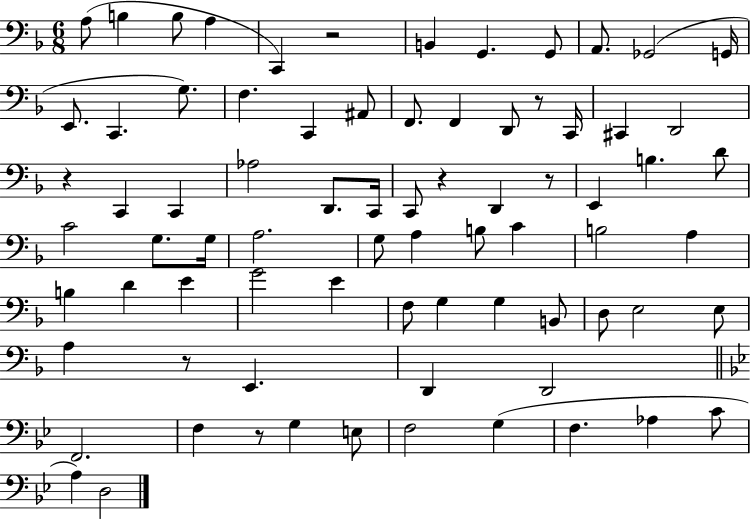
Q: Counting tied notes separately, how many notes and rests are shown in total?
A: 77